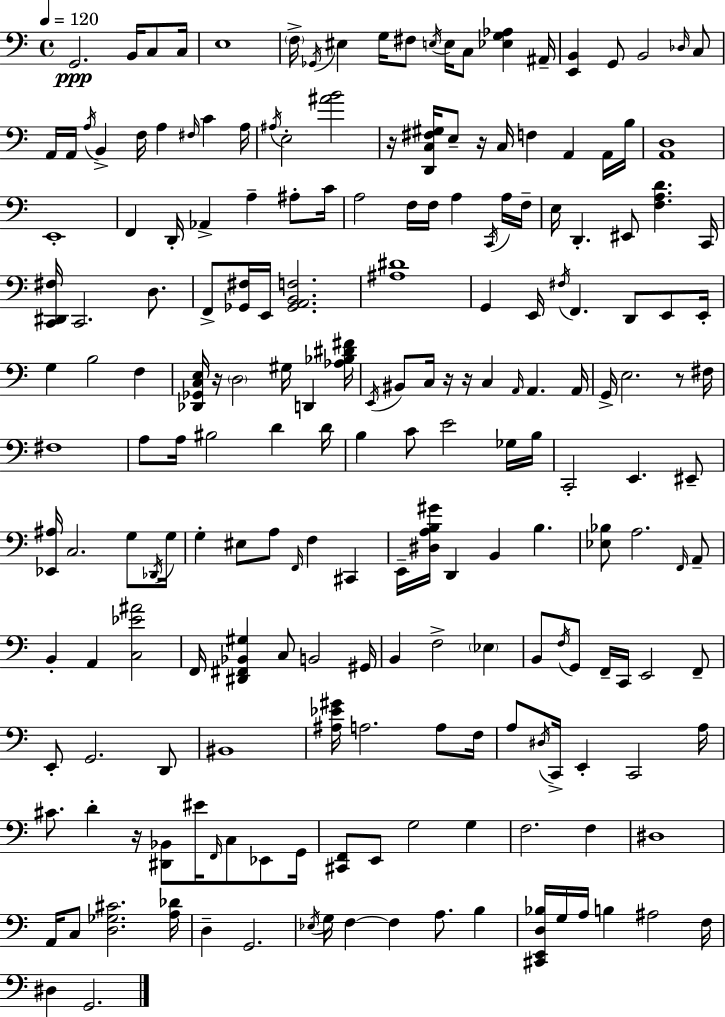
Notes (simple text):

G2/h. B2/s C3/e C3/s E3/w F3/s {Gb2/s} E#3/q G3/s F#3/e {E3/s} E3/s C3/e [Eb3,G3,Ab3]/q A#2/s [E2,B2]/q G2/e B2/h {Db3/s} C3/e A2/s A2/s {A3/s} B2/q F3/s A3/q {F#3/s} C4/q A3/s {A#3/s} E3/h [A#4,B4]/h R/s [D2,C3,F#3,G#3]/s E3/e R/s C3/s F3/q A2/q A2/s B3/s [A2,D3]/w E2/w F2/q D2/s Ab2/q A3/q A#3/e C4/s A3/h F3/s F3/s A3/q {C2/s} A3/s F3/s E3/s D2/q. E#2/e [F3,A3,D4]/q. C2/s [C2,D#2,F#3]/s C2/h. D3/e. F2/e [Gb2,F#3]/s E2/s [Gb2,A2,B2,F3]/h. [A#3,D#4]/w G2/q E2/s {F#3/s} F2/q. D2/e E2/e E2/s G3/q B3/h F3/q [Db2,Gb2,C3,E3]/s R/s D3/h G#3/s D2/q [Ab3,Bb3,D#4,F#4]/s {E2/s} B#2/e C3/s R/s R/s C3/q {A2/s} A2/q. A2/s G2/s E3/h. R/e F#3/s F#3/w A3/e A3/s B#3/h D4/q D4/s B3/q C4/e E4/h Gb3/s B3/s C2/h E2/q. E#2/e [Eb2,A#3]/s C3/h. G3/e {Db2/s} G3/s G3/q E#3/e A3/e {F2/s} F3/q C#2/q E2/s [D#3,A3,B3,G#4]/s D2/q B2/q B3/q. [Eb3,Bb3]/e A3/h. {F2/s} A2/e B2/q A2/q [C3,Eb4,A#4]/h F2/s [D#2,F#2,Bb2,G#3]/q C3/e B2/h G#2/s B2/q F3/h Eb3/q B2/e {F3/s} G2/e F2/s C2/s E2/h F2/e E2/e G2/h. D2/e B#2/w [A#3,Eb4,G#4]/s A3/h. A3/e F3/s A3/e {D#3/s} C2/s E2/q C2/h A3/s C#4/e. D4/q R/s [D#2,Bb2]/e E#4/s {F2/s} C3/e Eb2/e G2/s [C#2,F2]/e E2/e G3/h G3/q F3/h. F3/q D#3/w A2/s C3/e [D3,Gb3,C#4]/h. [A3,Db4]/s D3/q G2/h. {Eb3/s} G3/s F3/q F3/q A3/e. B3/q [C#2,E2,D3,Bb3]/s G3/s A3/s B3/q A#3/h F3/s D#3/q G2/h.